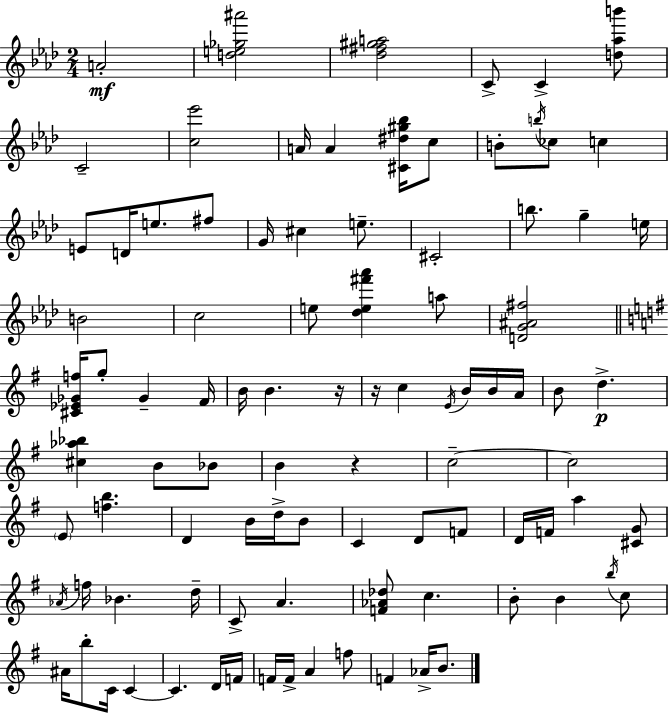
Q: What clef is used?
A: treble